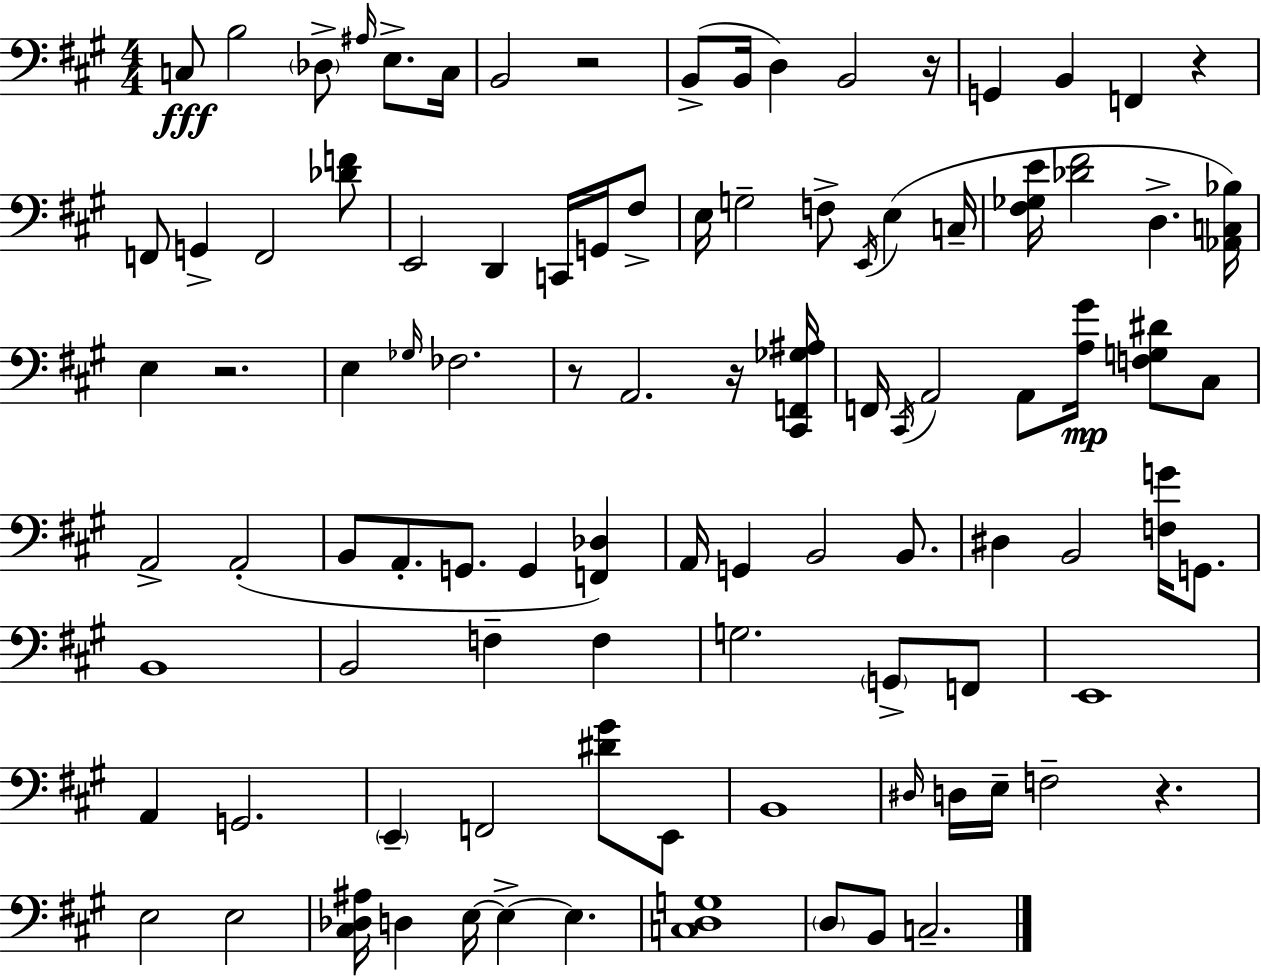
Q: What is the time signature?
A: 4/4